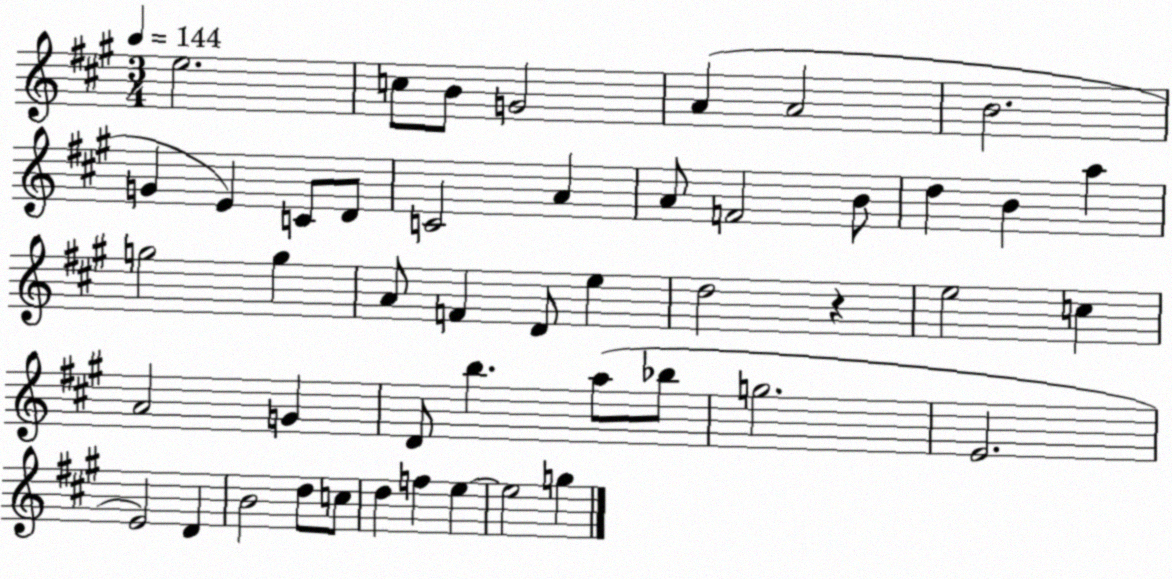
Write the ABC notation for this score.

X:1
T:
M:3/4
L:1/8
Q:1/4=144
K:A
e6 | =c B =G4 | (A2 A4 | B6 |
=G2 E2) =C D | =C4 A2 | A =F4 B | d2 B2 a2 |
=g4 =g2 | A =F2 D e2 | d4 z2 | e4 =c2 |
A4 =G2 | D b3 (a _b | =g6 | E6 |
E4) D2 | B4 d =c | d2 =f2 e2- | e4 =g2 |]